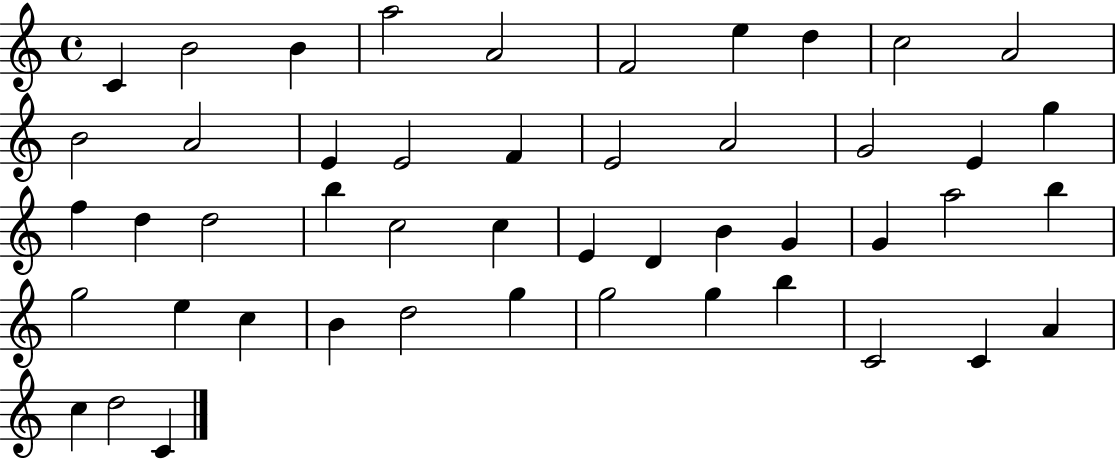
C4/q B4/h B4/q A5/h A4/h F4/h E5/q D5/q C5/h A4/h B4/h A4/h E4/q E4/h F4/q E4/h A4/h G4/h E4/q G5/q F5/q D5/q D5/h B5/q C5/h C5/q E4/q D4/q B4/q G4/q G4/q A5/h B5/q G5/h E5/q C5/q B4/q D5/h G5/q G5/h G5/q B5/q C4/h C4/q A4/q C5/q D5/h C4/q